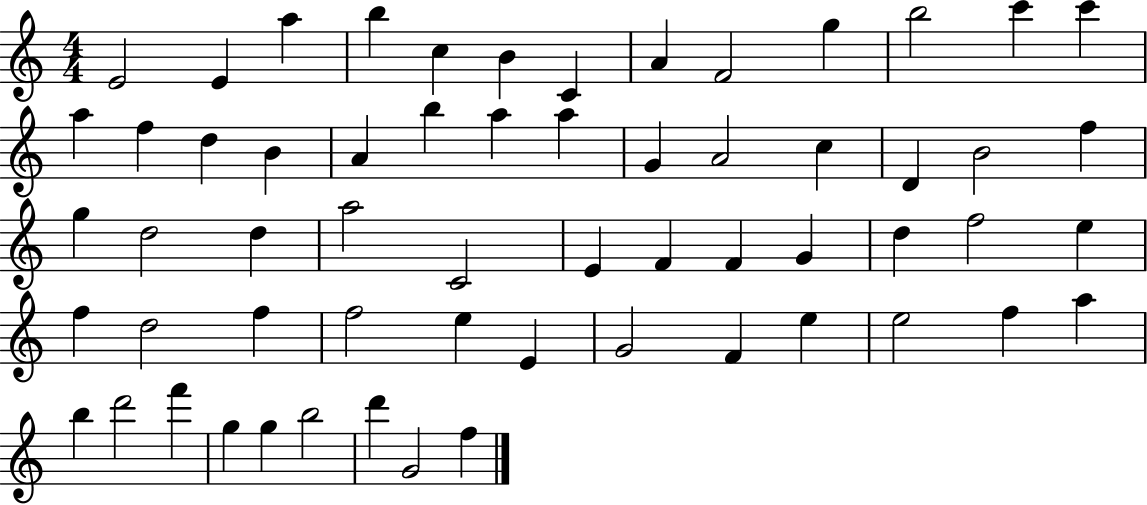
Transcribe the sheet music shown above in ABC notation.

X:1
T:
M:4/4
L:1/8
K:C
E4 E2 a2 | b2 c2 B2 C2 | A2 F4 g2 | b4 c'2 c'2 |
a2 f2 d2 B2 | A2 b2 a2 a2 | G2 A4 c2 | D2 B4 f2 |
g2 d4 d2 | a4 C4 | E2 F2 F2 G2 | d2 f4 e2 |
f2 d4 f2 | f4 e2 E2 | G4 F2 e2 | e4 f2 a2 |
b2 d'4 f'2 | g2 g2 b4 | d'2 G4 f2 |]